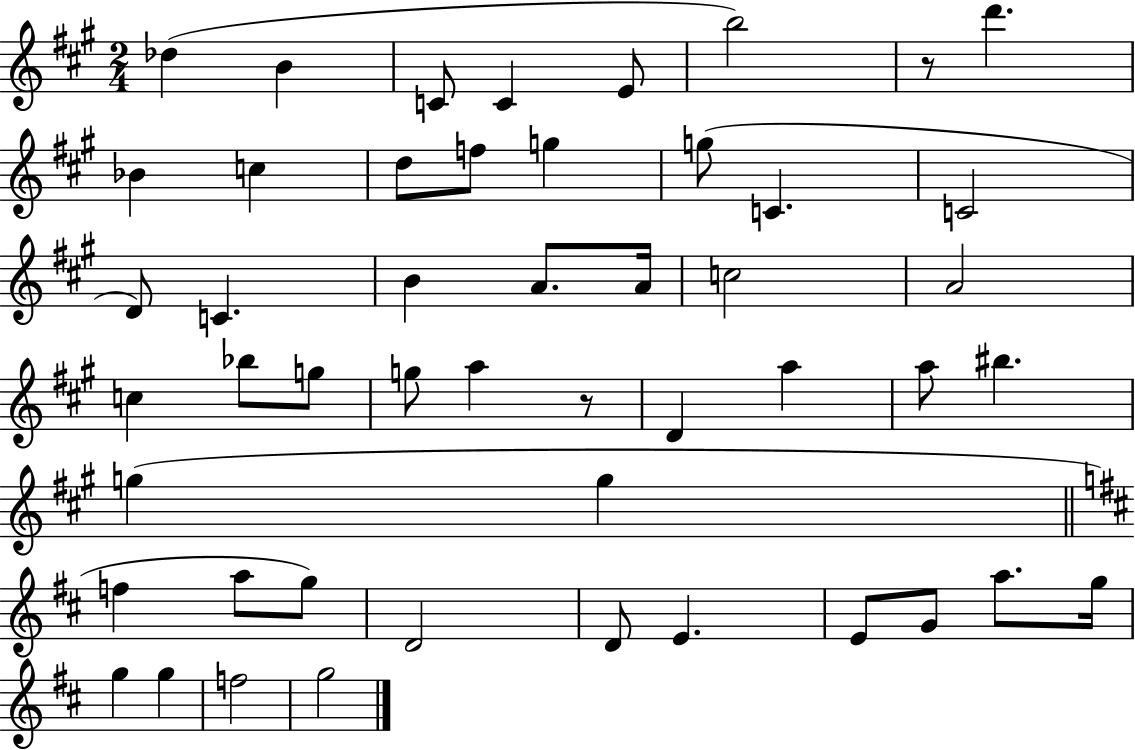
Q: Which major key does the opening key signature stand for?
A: A major